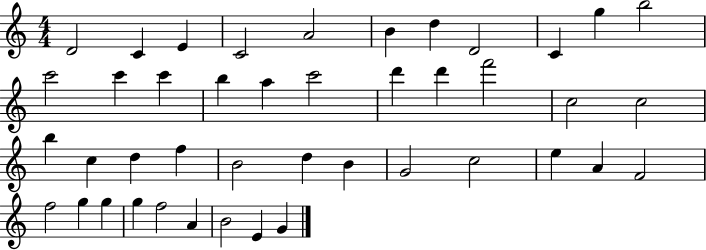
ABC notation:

X:1
T:
M:4/4
L:1/8
K:C
D4 C2 E2 | C4 A4 | B2 d2 D4 | C2 g2 b4 |
c'4 c'2 c'2 | b2 a2 c'4 | d'2 d'2 f'4 | c4 c4 |
b2 c2 d2 f2 | B4 d2 B2 | G4 c4 | e2 A2 F4 |
f4 g2 g2 | g2 f4 A2 | B4 E2 G2 |]